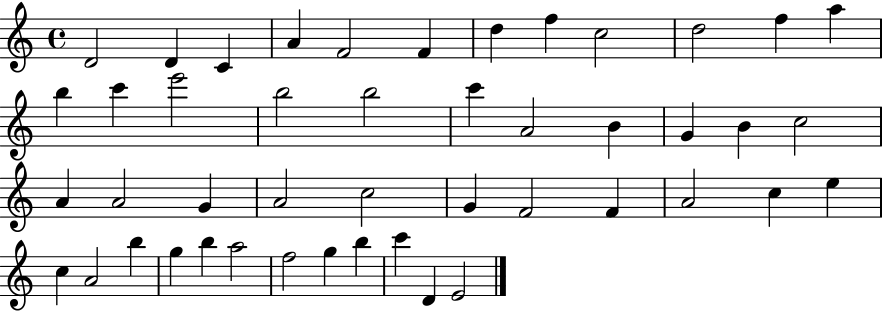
{
  \clef treble
  \time 4/4
  \defaultTimeSignature
  \key c \major
  d'2 d'4 c'4 | a'4 f'2 f'4 | d''4 f''4 c''2 | d''2 f''4 a''4 | \break b''4 c'''4 e'''2 | b''2 b''2 | c'''4 a'2 b'4 | g'4 b'4 c''2 | \break a'4 a'2 g'4 | a'2 c''2 | g'4 f'2 f'4 | a'2 c''4 e''4 | \break c''4 a'2 b''4 | g''4 b''4 a''2 | f''2 g''4 b''4 | c'''4 d'4 e'2 | \break \bar "|."
}